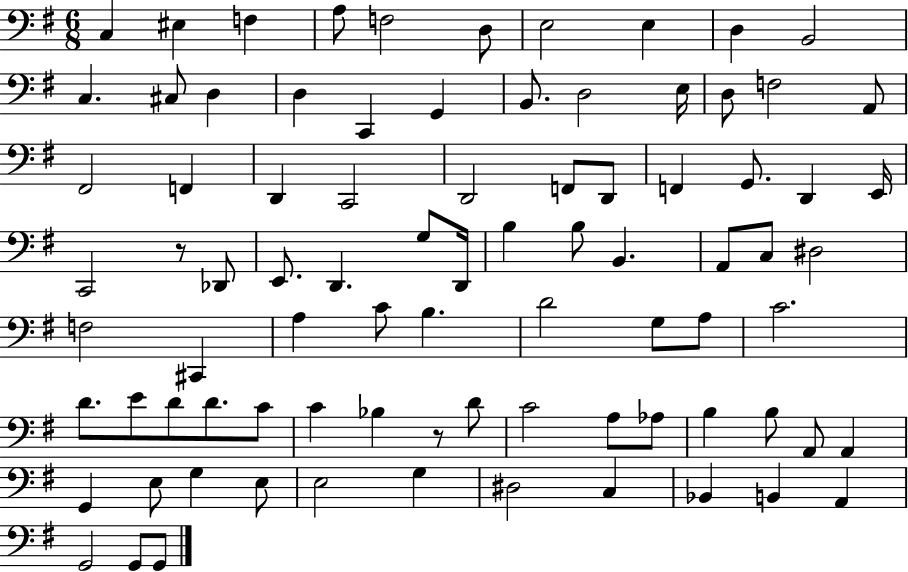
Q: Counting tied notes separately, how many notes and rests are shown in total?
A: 85